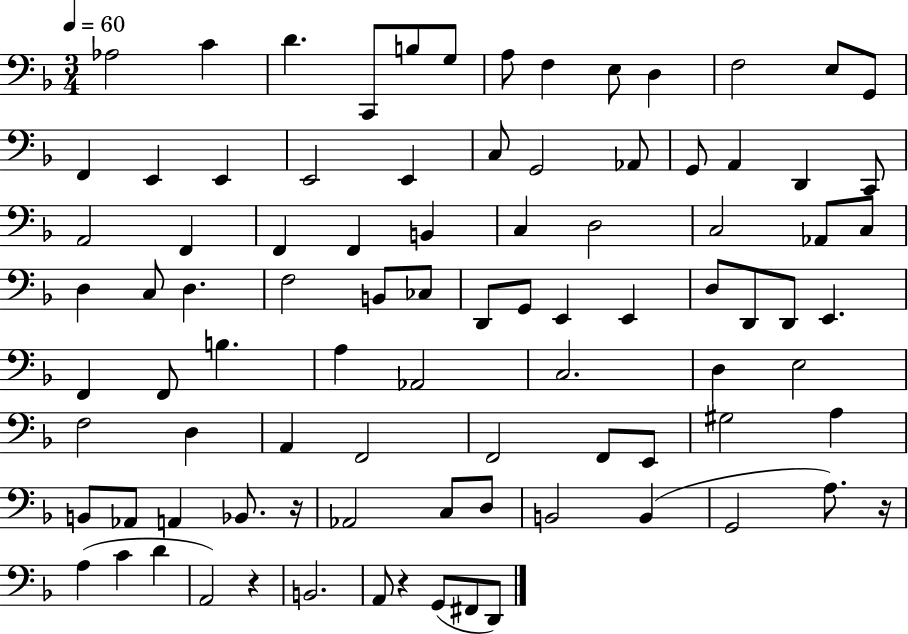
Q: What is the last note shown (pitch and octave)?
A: D2